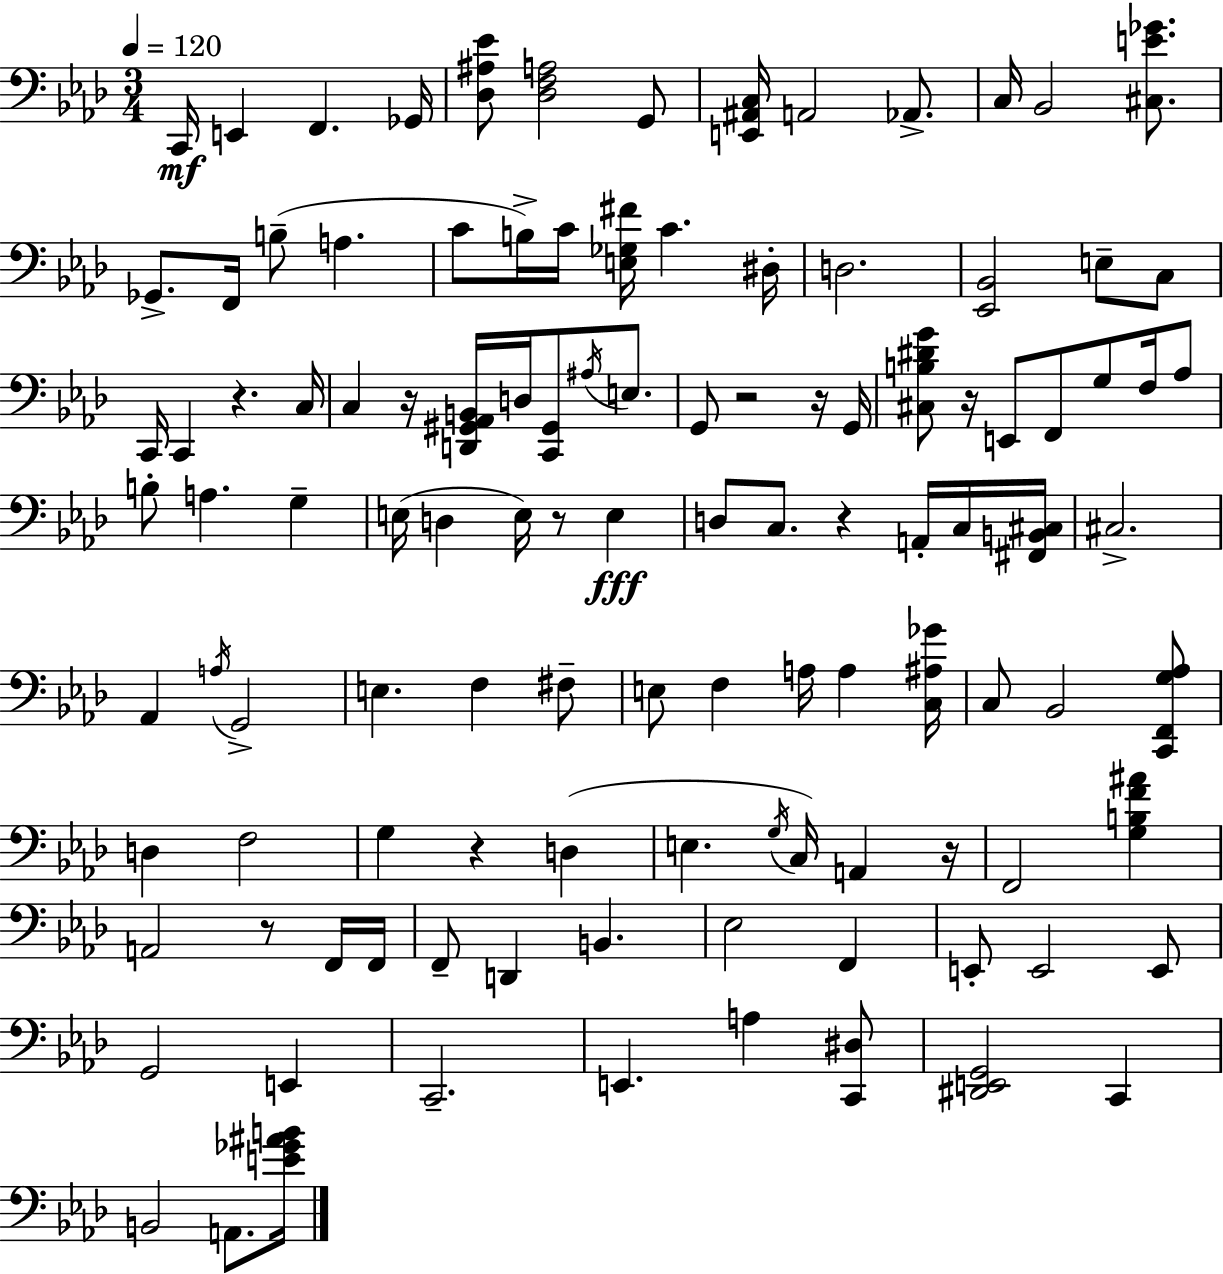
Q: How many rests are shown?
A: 10